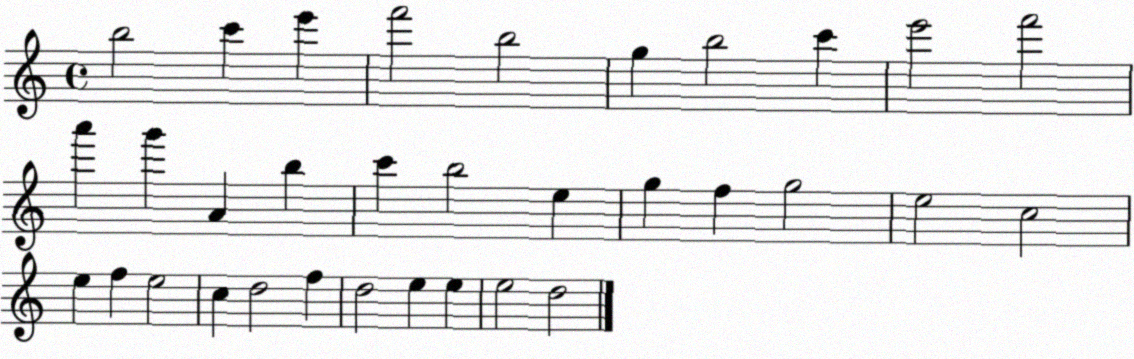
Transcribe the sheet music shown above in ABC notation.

X:1
T:
M:C
L:1/8
K:C
b4 c'2 e'2 | f'4 b4 | g2 b4 c'2 | e'4 f'4 |
a'2 g'2 A2 b2 | c'2 b4 e2 | g2 f2 g4 | e4 c4 |
e2 f2 e4 | c2 d4 f2 | d4 e2 e2 | e4 d4 |]